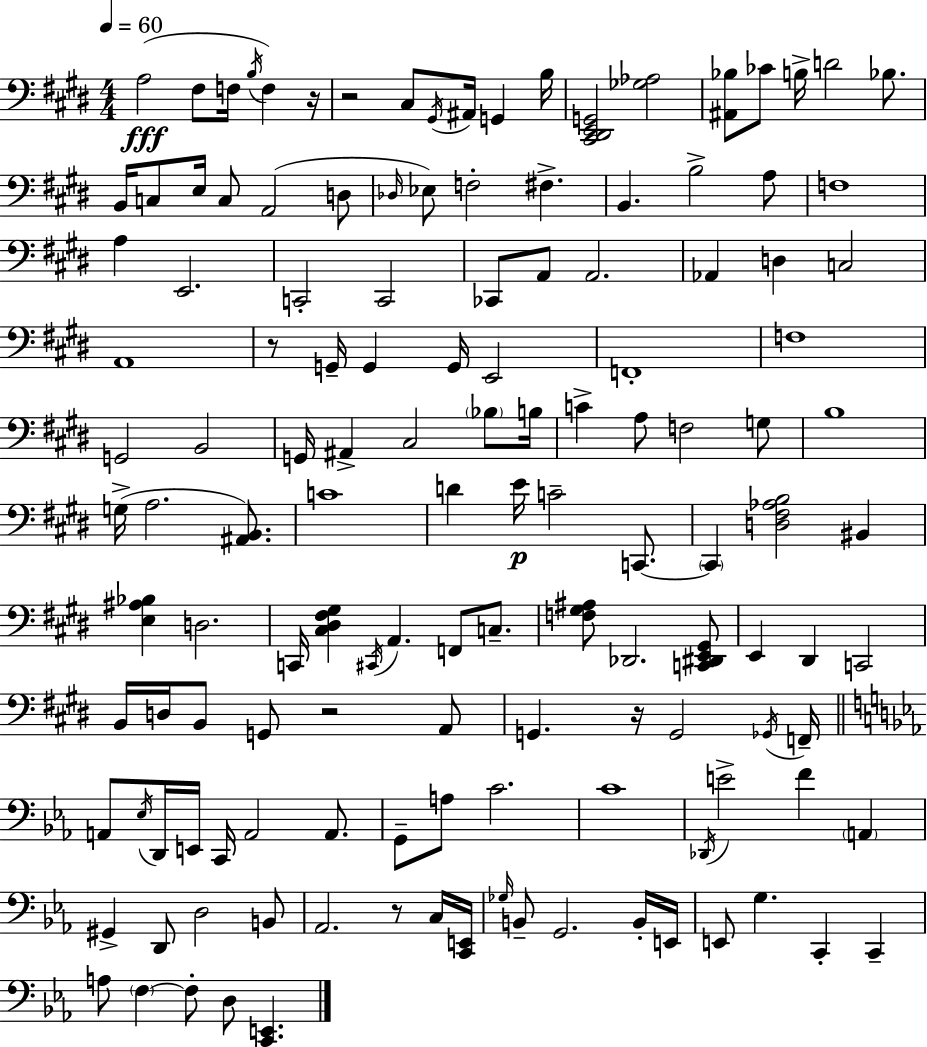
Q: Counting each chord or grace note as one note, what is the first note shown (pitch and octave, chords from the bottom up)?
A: A3